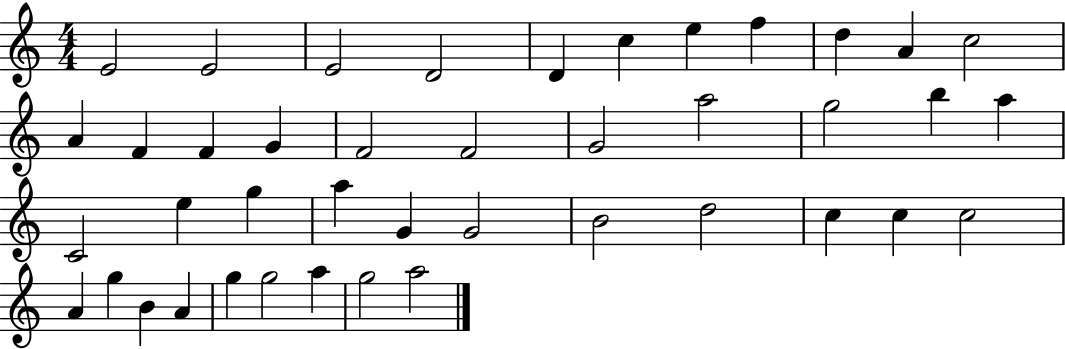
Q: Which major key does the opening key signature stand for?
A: C major